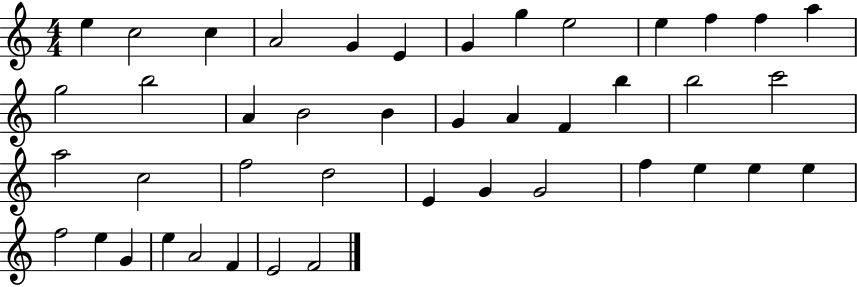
E5/q C5/h C5/q A4/h G4/q E4/q G4/q G5/q E5/h E5/q F5/q F5/q A5/q G5/h B5/h A4/q B4/h B4/q G4/q A4/q F4/q B5/q B5/h C6/h A5/h C5/h F5/h D5/h E4/q G4/q G4/h F5/q E5/q E5/q E5/q F5/h E5/q G4/q E5/q A4/h F4/q E4/h F4/h